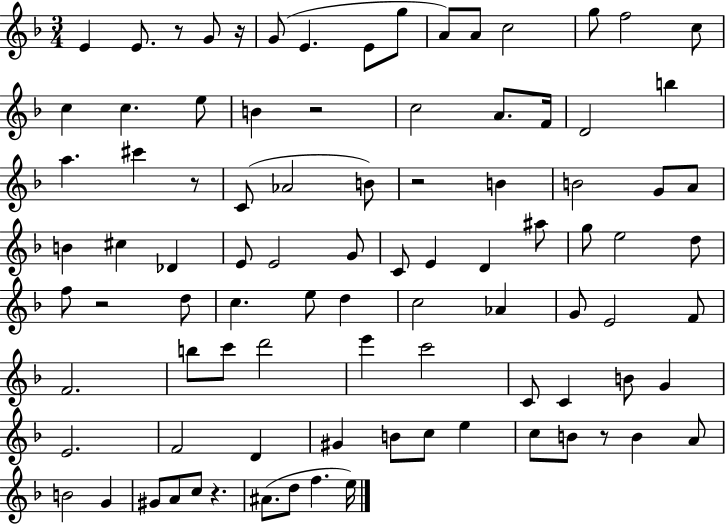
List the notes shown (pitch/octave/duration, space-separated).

E4/q E4/e. R/e G4/e R/s G4/e E4/q. E4/e G5/e A4/e A4/e C5/h G5/e F5/h C5/e C5/q C5/q. E5/e B4/q R/h C5/h A4/e. F4/s D4/h B5/q A5/q. C#6/q R/e C4/e Ab4/h B4/e R/h B4/q B4/h G4/e A4/e B4/q C#5/q Db4/q E4/e E4/h G4/e C4/e E4/q D4/q A#5/e G5/e E5/h D5/e F5/e R/h D5/e C5/q. E5/e D5/q C5/h Ab4/q G4/e E4/h F4/e F4/h. B5/e C6/e D6/h E6/q C6/h C4/e C4/q B4/e G4/q E4/h. F4/h D4/q G#4/q B4/e C5/e E5/q C5/e B4/e R/e B4/q A4/e B4/h G4/q G#4/e A4/e C5/e R/q. A#4/e. D5/e F5/q. E5/s